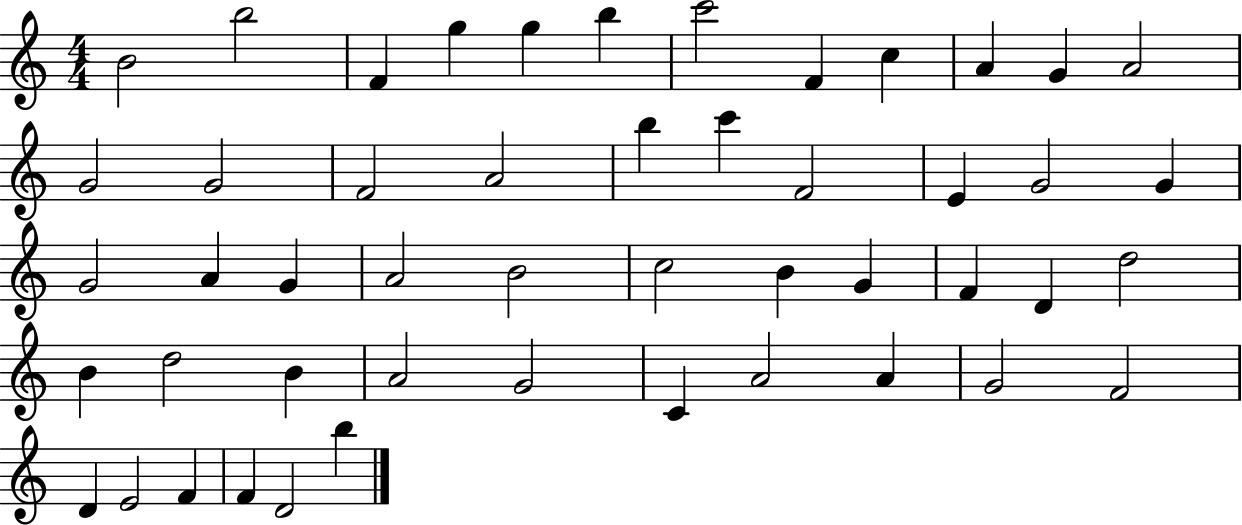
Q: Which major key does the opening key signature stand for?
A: C major